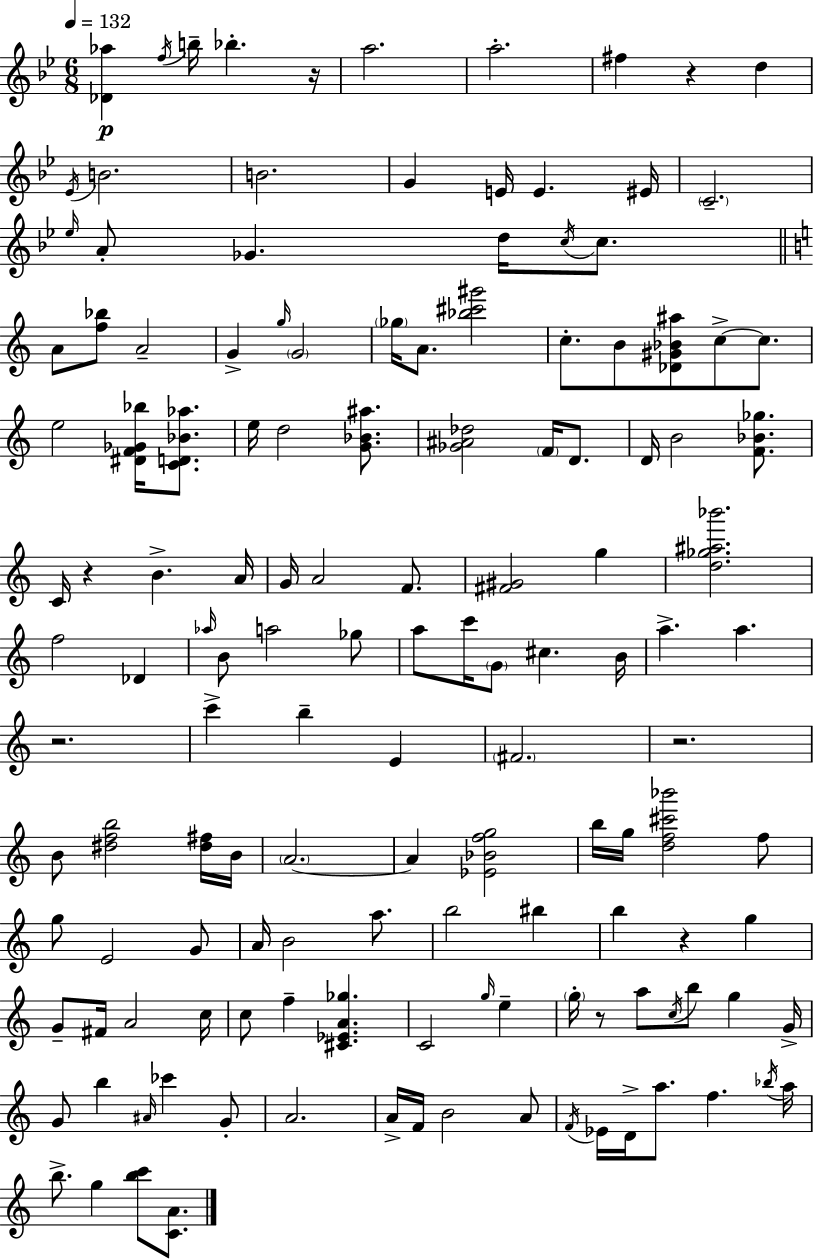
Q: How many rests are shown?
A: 7